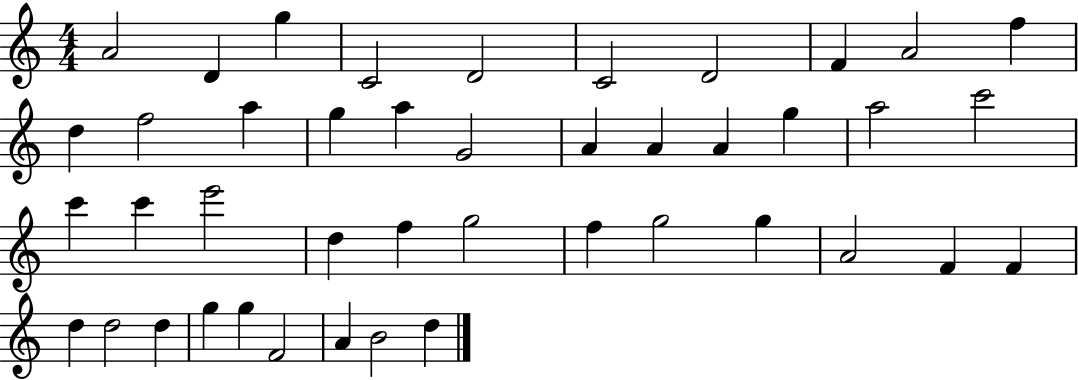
{
  \clef treble
  \numericTimeSignature
  \time 4/4
  \key c \major
  a'2 d'4 g''4 | c'2 d'2 | c'2 d'2 | f'4 a'2 f''4 | \break d''4 f''2 a''4 | g''4 a''4 g'2 | a'4 a'4 a'4 g''4 | a''2 c'''2 | \break c'''4 c'''4 e'''2 | d''4 f''4 g''2 | f''4 g''2 g''4 | a'2 f'4 f'4 | \break d''4 d''2 d''4 | g''4 g''4 f'2 | a'4 b'2 d''4 | \bar "|."
}